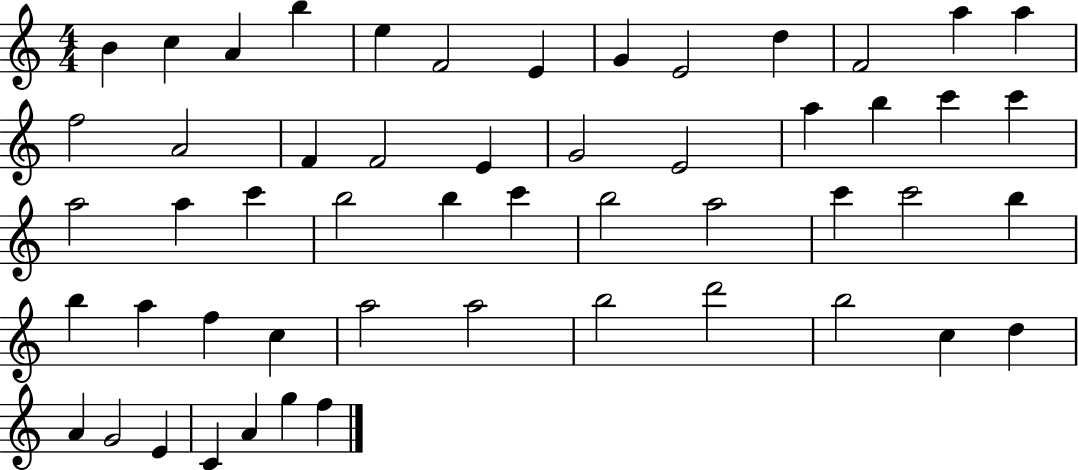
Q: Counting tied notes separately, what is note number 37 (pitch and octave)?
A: A5